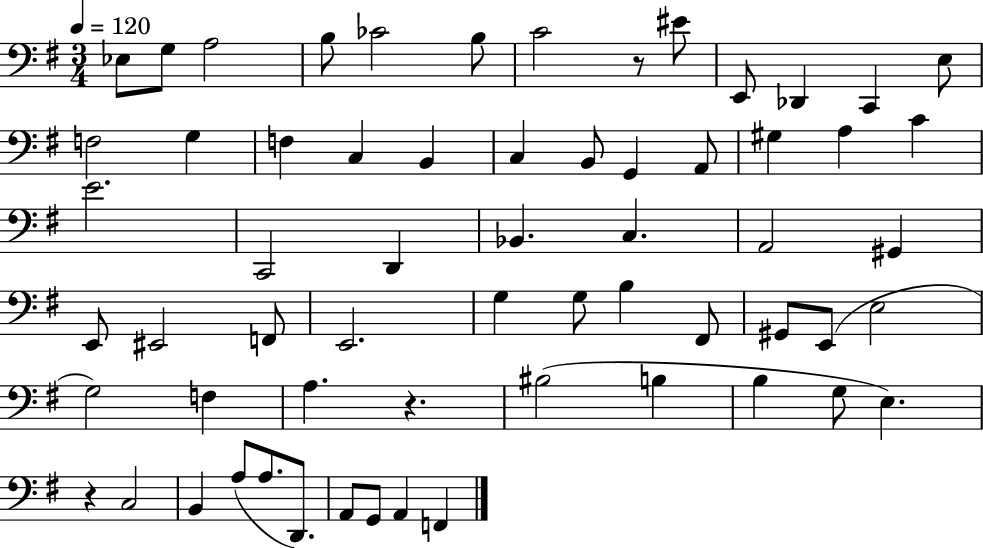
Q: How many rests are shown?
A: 3